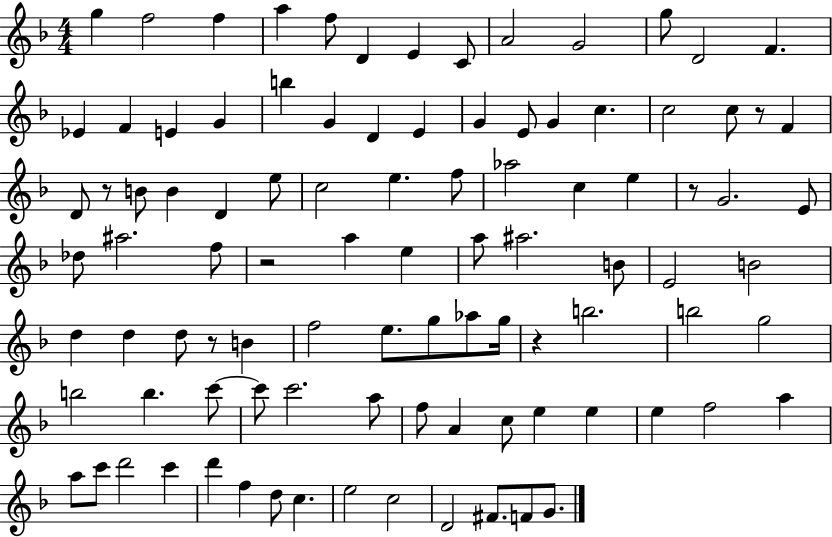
X:1
T:
M:4/4
L:1/8
K:F
g2 f4 f2 | a2 f D2 E2 C | A4 G4 | g D4 F3 |
_E2 F2 =E2 G2 | =b2 G2 D2 E2 | G2 E G2 c3 | c4 c z F2 |
D z =B =B2 D2 e | c4 e3 f | _a4 c2 e2 | z G6 E |
_d ^a6 f | z4 a2 e2 | a ^a6 =B | E4 =B4 |
d2 d2 d z =B2 | f4 e3/2 g _a g/2 | z2 =b6 | =b4 g4 |
=b4 =b3 c'- | c' c'6 a | f A2 c e2 e2 | e2 f4 a2 |
a c' d'4 c'2 | d'2 f2 d c3 | e4 c4 | D4 ^F3/2 =F G3/2 |]